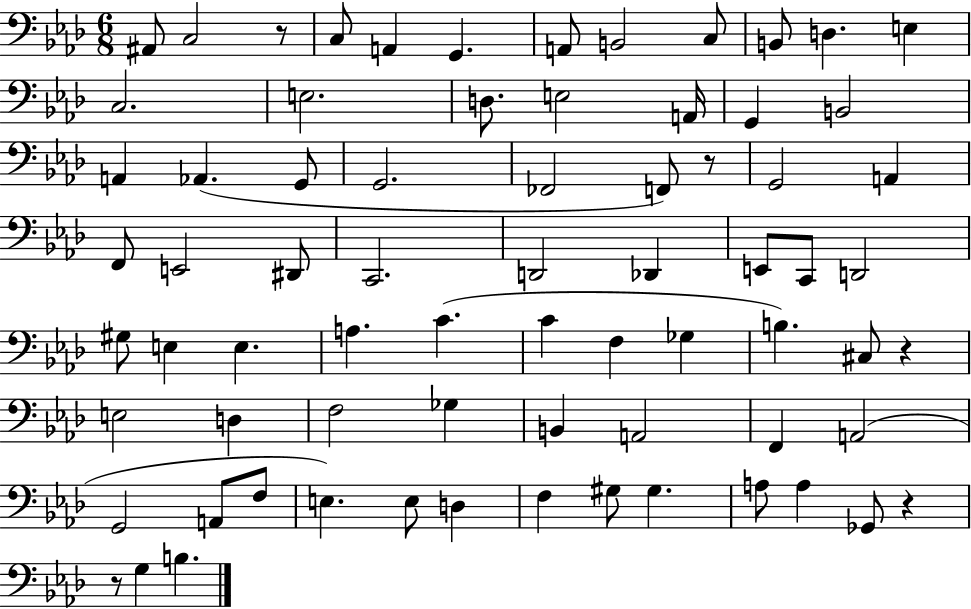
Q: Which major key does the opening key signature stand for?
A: Ab major